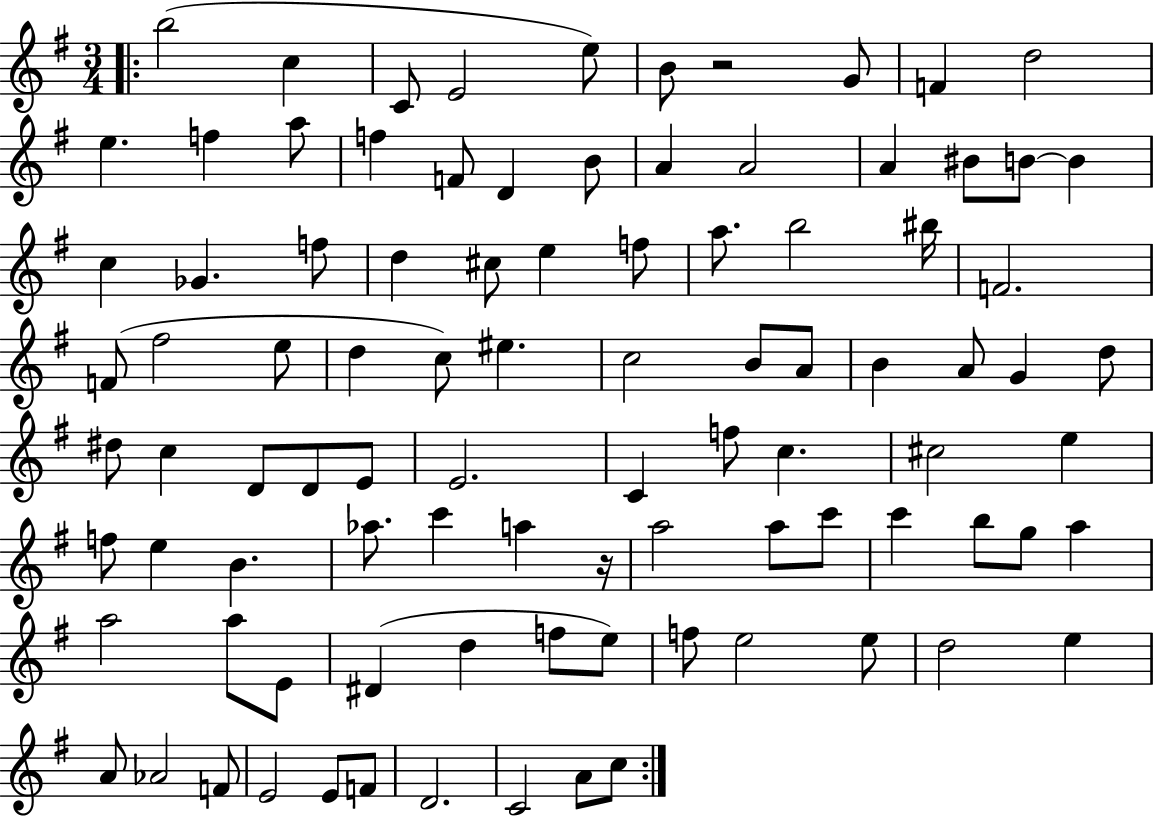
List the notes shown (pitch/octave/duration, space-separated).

B5/h C5/q C4/e E4/h E5/e B4/e R/h G4/e F4/q D5/h E5/q. F5/q A5/e F5/q F4/e D4/q B4/e A4/q A4/h A4/q B#4/e B4/e B4/q C5/q Gb4/q. F5/e D5/q C#5/e E5/q F5/e A5/e. B5/h B#5/s F4/h. F4/e F#5/h E5/e D5/q C5/e E#5/q. C5/h B4/e A4/e B4/q A4/e G4/q D5/e D#5/e C5/q D4/e D4/e E4/e E4/h. C4/q F5/e C5/q. C#5/h E5/q F5/e E5/q B4/q. Ab5/e. C6/q A5/q R/s A5/h A5/e C6/e C6/q B5/e G5/e A5/q A5/h A5/e E4/e D#4/q D5/q F5/e E5/e F5/e E5/h E5/e D5/h E5/q A4/e Ab4/h F4/e E4/h E4/e F4/e D4/h. C4/h A4/e C5/e